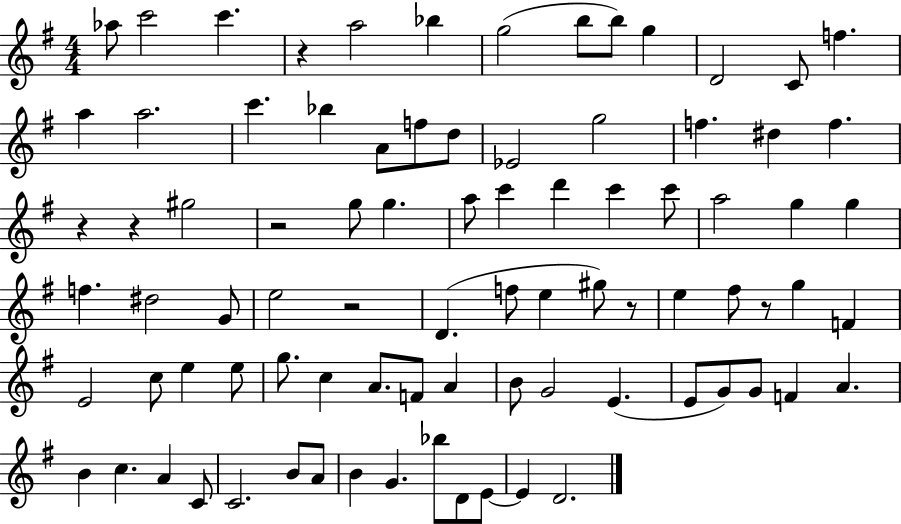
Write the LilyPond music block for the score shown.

{
  \clef treble
  \numericTimeSignature
  \time 4/4
  \key g \major
  aes''8 c'''2 c'''4. | r4 a''2 bes''4 | g''2( b''8 b''8) g''4 | d'2 c'8 f''4. | \break a''4 a''2. | c'''4. bes''4 a'8 f''8 d''8 | ees'2 g''2 | f''4. dis''4 f''4. | \break r4 r4 gis''2 | r2 g''8 g''4. | a''8 c'''4 d'''4 c'''4 c'''8 | a''2 g''4 g''4 | \break f''4. dis''2 g'8 | e''2 r2 | d'4.( f''8 e''4 gis''8) r8 | e''4 fis''8 r8 g''4 f'4 | \break e'2 c''8 e''4 e''8 | g''8. c''4 a'8. f'8 a'4 | b'8 g'2 e'4.( | e'8 g'8) g'8 f'4 a'4. | \break b'4 c''4. a'4 c'8 | c'2. b'8 a'8 | b'4 g'4. bes''8 d'8 e'8~ | e'4 d'2. | \break \bar "|."
}